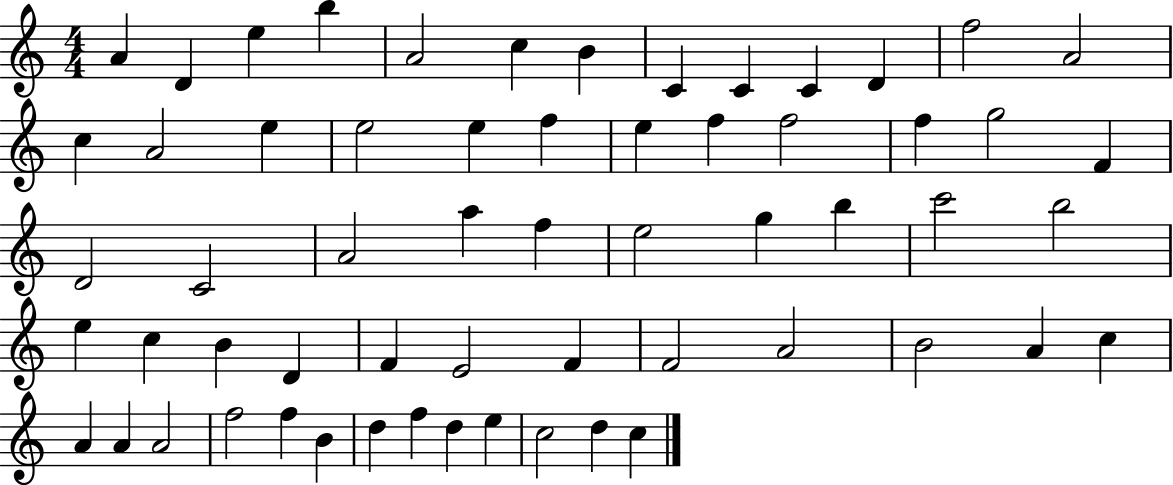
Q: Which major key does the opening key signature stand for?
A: C major